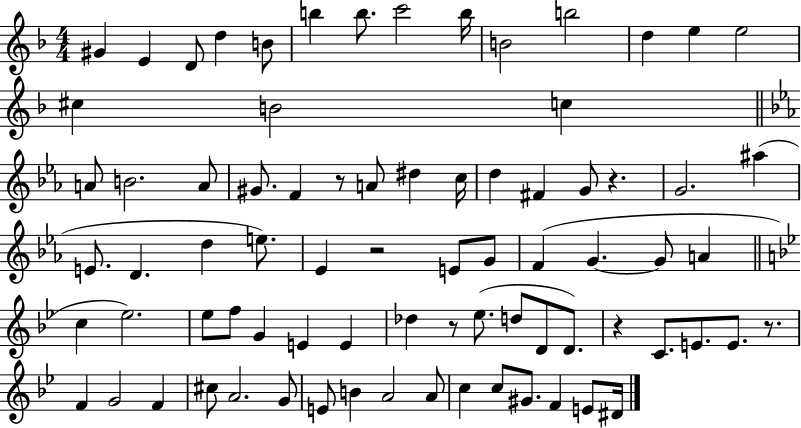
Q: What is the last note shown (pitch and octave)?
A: D#4